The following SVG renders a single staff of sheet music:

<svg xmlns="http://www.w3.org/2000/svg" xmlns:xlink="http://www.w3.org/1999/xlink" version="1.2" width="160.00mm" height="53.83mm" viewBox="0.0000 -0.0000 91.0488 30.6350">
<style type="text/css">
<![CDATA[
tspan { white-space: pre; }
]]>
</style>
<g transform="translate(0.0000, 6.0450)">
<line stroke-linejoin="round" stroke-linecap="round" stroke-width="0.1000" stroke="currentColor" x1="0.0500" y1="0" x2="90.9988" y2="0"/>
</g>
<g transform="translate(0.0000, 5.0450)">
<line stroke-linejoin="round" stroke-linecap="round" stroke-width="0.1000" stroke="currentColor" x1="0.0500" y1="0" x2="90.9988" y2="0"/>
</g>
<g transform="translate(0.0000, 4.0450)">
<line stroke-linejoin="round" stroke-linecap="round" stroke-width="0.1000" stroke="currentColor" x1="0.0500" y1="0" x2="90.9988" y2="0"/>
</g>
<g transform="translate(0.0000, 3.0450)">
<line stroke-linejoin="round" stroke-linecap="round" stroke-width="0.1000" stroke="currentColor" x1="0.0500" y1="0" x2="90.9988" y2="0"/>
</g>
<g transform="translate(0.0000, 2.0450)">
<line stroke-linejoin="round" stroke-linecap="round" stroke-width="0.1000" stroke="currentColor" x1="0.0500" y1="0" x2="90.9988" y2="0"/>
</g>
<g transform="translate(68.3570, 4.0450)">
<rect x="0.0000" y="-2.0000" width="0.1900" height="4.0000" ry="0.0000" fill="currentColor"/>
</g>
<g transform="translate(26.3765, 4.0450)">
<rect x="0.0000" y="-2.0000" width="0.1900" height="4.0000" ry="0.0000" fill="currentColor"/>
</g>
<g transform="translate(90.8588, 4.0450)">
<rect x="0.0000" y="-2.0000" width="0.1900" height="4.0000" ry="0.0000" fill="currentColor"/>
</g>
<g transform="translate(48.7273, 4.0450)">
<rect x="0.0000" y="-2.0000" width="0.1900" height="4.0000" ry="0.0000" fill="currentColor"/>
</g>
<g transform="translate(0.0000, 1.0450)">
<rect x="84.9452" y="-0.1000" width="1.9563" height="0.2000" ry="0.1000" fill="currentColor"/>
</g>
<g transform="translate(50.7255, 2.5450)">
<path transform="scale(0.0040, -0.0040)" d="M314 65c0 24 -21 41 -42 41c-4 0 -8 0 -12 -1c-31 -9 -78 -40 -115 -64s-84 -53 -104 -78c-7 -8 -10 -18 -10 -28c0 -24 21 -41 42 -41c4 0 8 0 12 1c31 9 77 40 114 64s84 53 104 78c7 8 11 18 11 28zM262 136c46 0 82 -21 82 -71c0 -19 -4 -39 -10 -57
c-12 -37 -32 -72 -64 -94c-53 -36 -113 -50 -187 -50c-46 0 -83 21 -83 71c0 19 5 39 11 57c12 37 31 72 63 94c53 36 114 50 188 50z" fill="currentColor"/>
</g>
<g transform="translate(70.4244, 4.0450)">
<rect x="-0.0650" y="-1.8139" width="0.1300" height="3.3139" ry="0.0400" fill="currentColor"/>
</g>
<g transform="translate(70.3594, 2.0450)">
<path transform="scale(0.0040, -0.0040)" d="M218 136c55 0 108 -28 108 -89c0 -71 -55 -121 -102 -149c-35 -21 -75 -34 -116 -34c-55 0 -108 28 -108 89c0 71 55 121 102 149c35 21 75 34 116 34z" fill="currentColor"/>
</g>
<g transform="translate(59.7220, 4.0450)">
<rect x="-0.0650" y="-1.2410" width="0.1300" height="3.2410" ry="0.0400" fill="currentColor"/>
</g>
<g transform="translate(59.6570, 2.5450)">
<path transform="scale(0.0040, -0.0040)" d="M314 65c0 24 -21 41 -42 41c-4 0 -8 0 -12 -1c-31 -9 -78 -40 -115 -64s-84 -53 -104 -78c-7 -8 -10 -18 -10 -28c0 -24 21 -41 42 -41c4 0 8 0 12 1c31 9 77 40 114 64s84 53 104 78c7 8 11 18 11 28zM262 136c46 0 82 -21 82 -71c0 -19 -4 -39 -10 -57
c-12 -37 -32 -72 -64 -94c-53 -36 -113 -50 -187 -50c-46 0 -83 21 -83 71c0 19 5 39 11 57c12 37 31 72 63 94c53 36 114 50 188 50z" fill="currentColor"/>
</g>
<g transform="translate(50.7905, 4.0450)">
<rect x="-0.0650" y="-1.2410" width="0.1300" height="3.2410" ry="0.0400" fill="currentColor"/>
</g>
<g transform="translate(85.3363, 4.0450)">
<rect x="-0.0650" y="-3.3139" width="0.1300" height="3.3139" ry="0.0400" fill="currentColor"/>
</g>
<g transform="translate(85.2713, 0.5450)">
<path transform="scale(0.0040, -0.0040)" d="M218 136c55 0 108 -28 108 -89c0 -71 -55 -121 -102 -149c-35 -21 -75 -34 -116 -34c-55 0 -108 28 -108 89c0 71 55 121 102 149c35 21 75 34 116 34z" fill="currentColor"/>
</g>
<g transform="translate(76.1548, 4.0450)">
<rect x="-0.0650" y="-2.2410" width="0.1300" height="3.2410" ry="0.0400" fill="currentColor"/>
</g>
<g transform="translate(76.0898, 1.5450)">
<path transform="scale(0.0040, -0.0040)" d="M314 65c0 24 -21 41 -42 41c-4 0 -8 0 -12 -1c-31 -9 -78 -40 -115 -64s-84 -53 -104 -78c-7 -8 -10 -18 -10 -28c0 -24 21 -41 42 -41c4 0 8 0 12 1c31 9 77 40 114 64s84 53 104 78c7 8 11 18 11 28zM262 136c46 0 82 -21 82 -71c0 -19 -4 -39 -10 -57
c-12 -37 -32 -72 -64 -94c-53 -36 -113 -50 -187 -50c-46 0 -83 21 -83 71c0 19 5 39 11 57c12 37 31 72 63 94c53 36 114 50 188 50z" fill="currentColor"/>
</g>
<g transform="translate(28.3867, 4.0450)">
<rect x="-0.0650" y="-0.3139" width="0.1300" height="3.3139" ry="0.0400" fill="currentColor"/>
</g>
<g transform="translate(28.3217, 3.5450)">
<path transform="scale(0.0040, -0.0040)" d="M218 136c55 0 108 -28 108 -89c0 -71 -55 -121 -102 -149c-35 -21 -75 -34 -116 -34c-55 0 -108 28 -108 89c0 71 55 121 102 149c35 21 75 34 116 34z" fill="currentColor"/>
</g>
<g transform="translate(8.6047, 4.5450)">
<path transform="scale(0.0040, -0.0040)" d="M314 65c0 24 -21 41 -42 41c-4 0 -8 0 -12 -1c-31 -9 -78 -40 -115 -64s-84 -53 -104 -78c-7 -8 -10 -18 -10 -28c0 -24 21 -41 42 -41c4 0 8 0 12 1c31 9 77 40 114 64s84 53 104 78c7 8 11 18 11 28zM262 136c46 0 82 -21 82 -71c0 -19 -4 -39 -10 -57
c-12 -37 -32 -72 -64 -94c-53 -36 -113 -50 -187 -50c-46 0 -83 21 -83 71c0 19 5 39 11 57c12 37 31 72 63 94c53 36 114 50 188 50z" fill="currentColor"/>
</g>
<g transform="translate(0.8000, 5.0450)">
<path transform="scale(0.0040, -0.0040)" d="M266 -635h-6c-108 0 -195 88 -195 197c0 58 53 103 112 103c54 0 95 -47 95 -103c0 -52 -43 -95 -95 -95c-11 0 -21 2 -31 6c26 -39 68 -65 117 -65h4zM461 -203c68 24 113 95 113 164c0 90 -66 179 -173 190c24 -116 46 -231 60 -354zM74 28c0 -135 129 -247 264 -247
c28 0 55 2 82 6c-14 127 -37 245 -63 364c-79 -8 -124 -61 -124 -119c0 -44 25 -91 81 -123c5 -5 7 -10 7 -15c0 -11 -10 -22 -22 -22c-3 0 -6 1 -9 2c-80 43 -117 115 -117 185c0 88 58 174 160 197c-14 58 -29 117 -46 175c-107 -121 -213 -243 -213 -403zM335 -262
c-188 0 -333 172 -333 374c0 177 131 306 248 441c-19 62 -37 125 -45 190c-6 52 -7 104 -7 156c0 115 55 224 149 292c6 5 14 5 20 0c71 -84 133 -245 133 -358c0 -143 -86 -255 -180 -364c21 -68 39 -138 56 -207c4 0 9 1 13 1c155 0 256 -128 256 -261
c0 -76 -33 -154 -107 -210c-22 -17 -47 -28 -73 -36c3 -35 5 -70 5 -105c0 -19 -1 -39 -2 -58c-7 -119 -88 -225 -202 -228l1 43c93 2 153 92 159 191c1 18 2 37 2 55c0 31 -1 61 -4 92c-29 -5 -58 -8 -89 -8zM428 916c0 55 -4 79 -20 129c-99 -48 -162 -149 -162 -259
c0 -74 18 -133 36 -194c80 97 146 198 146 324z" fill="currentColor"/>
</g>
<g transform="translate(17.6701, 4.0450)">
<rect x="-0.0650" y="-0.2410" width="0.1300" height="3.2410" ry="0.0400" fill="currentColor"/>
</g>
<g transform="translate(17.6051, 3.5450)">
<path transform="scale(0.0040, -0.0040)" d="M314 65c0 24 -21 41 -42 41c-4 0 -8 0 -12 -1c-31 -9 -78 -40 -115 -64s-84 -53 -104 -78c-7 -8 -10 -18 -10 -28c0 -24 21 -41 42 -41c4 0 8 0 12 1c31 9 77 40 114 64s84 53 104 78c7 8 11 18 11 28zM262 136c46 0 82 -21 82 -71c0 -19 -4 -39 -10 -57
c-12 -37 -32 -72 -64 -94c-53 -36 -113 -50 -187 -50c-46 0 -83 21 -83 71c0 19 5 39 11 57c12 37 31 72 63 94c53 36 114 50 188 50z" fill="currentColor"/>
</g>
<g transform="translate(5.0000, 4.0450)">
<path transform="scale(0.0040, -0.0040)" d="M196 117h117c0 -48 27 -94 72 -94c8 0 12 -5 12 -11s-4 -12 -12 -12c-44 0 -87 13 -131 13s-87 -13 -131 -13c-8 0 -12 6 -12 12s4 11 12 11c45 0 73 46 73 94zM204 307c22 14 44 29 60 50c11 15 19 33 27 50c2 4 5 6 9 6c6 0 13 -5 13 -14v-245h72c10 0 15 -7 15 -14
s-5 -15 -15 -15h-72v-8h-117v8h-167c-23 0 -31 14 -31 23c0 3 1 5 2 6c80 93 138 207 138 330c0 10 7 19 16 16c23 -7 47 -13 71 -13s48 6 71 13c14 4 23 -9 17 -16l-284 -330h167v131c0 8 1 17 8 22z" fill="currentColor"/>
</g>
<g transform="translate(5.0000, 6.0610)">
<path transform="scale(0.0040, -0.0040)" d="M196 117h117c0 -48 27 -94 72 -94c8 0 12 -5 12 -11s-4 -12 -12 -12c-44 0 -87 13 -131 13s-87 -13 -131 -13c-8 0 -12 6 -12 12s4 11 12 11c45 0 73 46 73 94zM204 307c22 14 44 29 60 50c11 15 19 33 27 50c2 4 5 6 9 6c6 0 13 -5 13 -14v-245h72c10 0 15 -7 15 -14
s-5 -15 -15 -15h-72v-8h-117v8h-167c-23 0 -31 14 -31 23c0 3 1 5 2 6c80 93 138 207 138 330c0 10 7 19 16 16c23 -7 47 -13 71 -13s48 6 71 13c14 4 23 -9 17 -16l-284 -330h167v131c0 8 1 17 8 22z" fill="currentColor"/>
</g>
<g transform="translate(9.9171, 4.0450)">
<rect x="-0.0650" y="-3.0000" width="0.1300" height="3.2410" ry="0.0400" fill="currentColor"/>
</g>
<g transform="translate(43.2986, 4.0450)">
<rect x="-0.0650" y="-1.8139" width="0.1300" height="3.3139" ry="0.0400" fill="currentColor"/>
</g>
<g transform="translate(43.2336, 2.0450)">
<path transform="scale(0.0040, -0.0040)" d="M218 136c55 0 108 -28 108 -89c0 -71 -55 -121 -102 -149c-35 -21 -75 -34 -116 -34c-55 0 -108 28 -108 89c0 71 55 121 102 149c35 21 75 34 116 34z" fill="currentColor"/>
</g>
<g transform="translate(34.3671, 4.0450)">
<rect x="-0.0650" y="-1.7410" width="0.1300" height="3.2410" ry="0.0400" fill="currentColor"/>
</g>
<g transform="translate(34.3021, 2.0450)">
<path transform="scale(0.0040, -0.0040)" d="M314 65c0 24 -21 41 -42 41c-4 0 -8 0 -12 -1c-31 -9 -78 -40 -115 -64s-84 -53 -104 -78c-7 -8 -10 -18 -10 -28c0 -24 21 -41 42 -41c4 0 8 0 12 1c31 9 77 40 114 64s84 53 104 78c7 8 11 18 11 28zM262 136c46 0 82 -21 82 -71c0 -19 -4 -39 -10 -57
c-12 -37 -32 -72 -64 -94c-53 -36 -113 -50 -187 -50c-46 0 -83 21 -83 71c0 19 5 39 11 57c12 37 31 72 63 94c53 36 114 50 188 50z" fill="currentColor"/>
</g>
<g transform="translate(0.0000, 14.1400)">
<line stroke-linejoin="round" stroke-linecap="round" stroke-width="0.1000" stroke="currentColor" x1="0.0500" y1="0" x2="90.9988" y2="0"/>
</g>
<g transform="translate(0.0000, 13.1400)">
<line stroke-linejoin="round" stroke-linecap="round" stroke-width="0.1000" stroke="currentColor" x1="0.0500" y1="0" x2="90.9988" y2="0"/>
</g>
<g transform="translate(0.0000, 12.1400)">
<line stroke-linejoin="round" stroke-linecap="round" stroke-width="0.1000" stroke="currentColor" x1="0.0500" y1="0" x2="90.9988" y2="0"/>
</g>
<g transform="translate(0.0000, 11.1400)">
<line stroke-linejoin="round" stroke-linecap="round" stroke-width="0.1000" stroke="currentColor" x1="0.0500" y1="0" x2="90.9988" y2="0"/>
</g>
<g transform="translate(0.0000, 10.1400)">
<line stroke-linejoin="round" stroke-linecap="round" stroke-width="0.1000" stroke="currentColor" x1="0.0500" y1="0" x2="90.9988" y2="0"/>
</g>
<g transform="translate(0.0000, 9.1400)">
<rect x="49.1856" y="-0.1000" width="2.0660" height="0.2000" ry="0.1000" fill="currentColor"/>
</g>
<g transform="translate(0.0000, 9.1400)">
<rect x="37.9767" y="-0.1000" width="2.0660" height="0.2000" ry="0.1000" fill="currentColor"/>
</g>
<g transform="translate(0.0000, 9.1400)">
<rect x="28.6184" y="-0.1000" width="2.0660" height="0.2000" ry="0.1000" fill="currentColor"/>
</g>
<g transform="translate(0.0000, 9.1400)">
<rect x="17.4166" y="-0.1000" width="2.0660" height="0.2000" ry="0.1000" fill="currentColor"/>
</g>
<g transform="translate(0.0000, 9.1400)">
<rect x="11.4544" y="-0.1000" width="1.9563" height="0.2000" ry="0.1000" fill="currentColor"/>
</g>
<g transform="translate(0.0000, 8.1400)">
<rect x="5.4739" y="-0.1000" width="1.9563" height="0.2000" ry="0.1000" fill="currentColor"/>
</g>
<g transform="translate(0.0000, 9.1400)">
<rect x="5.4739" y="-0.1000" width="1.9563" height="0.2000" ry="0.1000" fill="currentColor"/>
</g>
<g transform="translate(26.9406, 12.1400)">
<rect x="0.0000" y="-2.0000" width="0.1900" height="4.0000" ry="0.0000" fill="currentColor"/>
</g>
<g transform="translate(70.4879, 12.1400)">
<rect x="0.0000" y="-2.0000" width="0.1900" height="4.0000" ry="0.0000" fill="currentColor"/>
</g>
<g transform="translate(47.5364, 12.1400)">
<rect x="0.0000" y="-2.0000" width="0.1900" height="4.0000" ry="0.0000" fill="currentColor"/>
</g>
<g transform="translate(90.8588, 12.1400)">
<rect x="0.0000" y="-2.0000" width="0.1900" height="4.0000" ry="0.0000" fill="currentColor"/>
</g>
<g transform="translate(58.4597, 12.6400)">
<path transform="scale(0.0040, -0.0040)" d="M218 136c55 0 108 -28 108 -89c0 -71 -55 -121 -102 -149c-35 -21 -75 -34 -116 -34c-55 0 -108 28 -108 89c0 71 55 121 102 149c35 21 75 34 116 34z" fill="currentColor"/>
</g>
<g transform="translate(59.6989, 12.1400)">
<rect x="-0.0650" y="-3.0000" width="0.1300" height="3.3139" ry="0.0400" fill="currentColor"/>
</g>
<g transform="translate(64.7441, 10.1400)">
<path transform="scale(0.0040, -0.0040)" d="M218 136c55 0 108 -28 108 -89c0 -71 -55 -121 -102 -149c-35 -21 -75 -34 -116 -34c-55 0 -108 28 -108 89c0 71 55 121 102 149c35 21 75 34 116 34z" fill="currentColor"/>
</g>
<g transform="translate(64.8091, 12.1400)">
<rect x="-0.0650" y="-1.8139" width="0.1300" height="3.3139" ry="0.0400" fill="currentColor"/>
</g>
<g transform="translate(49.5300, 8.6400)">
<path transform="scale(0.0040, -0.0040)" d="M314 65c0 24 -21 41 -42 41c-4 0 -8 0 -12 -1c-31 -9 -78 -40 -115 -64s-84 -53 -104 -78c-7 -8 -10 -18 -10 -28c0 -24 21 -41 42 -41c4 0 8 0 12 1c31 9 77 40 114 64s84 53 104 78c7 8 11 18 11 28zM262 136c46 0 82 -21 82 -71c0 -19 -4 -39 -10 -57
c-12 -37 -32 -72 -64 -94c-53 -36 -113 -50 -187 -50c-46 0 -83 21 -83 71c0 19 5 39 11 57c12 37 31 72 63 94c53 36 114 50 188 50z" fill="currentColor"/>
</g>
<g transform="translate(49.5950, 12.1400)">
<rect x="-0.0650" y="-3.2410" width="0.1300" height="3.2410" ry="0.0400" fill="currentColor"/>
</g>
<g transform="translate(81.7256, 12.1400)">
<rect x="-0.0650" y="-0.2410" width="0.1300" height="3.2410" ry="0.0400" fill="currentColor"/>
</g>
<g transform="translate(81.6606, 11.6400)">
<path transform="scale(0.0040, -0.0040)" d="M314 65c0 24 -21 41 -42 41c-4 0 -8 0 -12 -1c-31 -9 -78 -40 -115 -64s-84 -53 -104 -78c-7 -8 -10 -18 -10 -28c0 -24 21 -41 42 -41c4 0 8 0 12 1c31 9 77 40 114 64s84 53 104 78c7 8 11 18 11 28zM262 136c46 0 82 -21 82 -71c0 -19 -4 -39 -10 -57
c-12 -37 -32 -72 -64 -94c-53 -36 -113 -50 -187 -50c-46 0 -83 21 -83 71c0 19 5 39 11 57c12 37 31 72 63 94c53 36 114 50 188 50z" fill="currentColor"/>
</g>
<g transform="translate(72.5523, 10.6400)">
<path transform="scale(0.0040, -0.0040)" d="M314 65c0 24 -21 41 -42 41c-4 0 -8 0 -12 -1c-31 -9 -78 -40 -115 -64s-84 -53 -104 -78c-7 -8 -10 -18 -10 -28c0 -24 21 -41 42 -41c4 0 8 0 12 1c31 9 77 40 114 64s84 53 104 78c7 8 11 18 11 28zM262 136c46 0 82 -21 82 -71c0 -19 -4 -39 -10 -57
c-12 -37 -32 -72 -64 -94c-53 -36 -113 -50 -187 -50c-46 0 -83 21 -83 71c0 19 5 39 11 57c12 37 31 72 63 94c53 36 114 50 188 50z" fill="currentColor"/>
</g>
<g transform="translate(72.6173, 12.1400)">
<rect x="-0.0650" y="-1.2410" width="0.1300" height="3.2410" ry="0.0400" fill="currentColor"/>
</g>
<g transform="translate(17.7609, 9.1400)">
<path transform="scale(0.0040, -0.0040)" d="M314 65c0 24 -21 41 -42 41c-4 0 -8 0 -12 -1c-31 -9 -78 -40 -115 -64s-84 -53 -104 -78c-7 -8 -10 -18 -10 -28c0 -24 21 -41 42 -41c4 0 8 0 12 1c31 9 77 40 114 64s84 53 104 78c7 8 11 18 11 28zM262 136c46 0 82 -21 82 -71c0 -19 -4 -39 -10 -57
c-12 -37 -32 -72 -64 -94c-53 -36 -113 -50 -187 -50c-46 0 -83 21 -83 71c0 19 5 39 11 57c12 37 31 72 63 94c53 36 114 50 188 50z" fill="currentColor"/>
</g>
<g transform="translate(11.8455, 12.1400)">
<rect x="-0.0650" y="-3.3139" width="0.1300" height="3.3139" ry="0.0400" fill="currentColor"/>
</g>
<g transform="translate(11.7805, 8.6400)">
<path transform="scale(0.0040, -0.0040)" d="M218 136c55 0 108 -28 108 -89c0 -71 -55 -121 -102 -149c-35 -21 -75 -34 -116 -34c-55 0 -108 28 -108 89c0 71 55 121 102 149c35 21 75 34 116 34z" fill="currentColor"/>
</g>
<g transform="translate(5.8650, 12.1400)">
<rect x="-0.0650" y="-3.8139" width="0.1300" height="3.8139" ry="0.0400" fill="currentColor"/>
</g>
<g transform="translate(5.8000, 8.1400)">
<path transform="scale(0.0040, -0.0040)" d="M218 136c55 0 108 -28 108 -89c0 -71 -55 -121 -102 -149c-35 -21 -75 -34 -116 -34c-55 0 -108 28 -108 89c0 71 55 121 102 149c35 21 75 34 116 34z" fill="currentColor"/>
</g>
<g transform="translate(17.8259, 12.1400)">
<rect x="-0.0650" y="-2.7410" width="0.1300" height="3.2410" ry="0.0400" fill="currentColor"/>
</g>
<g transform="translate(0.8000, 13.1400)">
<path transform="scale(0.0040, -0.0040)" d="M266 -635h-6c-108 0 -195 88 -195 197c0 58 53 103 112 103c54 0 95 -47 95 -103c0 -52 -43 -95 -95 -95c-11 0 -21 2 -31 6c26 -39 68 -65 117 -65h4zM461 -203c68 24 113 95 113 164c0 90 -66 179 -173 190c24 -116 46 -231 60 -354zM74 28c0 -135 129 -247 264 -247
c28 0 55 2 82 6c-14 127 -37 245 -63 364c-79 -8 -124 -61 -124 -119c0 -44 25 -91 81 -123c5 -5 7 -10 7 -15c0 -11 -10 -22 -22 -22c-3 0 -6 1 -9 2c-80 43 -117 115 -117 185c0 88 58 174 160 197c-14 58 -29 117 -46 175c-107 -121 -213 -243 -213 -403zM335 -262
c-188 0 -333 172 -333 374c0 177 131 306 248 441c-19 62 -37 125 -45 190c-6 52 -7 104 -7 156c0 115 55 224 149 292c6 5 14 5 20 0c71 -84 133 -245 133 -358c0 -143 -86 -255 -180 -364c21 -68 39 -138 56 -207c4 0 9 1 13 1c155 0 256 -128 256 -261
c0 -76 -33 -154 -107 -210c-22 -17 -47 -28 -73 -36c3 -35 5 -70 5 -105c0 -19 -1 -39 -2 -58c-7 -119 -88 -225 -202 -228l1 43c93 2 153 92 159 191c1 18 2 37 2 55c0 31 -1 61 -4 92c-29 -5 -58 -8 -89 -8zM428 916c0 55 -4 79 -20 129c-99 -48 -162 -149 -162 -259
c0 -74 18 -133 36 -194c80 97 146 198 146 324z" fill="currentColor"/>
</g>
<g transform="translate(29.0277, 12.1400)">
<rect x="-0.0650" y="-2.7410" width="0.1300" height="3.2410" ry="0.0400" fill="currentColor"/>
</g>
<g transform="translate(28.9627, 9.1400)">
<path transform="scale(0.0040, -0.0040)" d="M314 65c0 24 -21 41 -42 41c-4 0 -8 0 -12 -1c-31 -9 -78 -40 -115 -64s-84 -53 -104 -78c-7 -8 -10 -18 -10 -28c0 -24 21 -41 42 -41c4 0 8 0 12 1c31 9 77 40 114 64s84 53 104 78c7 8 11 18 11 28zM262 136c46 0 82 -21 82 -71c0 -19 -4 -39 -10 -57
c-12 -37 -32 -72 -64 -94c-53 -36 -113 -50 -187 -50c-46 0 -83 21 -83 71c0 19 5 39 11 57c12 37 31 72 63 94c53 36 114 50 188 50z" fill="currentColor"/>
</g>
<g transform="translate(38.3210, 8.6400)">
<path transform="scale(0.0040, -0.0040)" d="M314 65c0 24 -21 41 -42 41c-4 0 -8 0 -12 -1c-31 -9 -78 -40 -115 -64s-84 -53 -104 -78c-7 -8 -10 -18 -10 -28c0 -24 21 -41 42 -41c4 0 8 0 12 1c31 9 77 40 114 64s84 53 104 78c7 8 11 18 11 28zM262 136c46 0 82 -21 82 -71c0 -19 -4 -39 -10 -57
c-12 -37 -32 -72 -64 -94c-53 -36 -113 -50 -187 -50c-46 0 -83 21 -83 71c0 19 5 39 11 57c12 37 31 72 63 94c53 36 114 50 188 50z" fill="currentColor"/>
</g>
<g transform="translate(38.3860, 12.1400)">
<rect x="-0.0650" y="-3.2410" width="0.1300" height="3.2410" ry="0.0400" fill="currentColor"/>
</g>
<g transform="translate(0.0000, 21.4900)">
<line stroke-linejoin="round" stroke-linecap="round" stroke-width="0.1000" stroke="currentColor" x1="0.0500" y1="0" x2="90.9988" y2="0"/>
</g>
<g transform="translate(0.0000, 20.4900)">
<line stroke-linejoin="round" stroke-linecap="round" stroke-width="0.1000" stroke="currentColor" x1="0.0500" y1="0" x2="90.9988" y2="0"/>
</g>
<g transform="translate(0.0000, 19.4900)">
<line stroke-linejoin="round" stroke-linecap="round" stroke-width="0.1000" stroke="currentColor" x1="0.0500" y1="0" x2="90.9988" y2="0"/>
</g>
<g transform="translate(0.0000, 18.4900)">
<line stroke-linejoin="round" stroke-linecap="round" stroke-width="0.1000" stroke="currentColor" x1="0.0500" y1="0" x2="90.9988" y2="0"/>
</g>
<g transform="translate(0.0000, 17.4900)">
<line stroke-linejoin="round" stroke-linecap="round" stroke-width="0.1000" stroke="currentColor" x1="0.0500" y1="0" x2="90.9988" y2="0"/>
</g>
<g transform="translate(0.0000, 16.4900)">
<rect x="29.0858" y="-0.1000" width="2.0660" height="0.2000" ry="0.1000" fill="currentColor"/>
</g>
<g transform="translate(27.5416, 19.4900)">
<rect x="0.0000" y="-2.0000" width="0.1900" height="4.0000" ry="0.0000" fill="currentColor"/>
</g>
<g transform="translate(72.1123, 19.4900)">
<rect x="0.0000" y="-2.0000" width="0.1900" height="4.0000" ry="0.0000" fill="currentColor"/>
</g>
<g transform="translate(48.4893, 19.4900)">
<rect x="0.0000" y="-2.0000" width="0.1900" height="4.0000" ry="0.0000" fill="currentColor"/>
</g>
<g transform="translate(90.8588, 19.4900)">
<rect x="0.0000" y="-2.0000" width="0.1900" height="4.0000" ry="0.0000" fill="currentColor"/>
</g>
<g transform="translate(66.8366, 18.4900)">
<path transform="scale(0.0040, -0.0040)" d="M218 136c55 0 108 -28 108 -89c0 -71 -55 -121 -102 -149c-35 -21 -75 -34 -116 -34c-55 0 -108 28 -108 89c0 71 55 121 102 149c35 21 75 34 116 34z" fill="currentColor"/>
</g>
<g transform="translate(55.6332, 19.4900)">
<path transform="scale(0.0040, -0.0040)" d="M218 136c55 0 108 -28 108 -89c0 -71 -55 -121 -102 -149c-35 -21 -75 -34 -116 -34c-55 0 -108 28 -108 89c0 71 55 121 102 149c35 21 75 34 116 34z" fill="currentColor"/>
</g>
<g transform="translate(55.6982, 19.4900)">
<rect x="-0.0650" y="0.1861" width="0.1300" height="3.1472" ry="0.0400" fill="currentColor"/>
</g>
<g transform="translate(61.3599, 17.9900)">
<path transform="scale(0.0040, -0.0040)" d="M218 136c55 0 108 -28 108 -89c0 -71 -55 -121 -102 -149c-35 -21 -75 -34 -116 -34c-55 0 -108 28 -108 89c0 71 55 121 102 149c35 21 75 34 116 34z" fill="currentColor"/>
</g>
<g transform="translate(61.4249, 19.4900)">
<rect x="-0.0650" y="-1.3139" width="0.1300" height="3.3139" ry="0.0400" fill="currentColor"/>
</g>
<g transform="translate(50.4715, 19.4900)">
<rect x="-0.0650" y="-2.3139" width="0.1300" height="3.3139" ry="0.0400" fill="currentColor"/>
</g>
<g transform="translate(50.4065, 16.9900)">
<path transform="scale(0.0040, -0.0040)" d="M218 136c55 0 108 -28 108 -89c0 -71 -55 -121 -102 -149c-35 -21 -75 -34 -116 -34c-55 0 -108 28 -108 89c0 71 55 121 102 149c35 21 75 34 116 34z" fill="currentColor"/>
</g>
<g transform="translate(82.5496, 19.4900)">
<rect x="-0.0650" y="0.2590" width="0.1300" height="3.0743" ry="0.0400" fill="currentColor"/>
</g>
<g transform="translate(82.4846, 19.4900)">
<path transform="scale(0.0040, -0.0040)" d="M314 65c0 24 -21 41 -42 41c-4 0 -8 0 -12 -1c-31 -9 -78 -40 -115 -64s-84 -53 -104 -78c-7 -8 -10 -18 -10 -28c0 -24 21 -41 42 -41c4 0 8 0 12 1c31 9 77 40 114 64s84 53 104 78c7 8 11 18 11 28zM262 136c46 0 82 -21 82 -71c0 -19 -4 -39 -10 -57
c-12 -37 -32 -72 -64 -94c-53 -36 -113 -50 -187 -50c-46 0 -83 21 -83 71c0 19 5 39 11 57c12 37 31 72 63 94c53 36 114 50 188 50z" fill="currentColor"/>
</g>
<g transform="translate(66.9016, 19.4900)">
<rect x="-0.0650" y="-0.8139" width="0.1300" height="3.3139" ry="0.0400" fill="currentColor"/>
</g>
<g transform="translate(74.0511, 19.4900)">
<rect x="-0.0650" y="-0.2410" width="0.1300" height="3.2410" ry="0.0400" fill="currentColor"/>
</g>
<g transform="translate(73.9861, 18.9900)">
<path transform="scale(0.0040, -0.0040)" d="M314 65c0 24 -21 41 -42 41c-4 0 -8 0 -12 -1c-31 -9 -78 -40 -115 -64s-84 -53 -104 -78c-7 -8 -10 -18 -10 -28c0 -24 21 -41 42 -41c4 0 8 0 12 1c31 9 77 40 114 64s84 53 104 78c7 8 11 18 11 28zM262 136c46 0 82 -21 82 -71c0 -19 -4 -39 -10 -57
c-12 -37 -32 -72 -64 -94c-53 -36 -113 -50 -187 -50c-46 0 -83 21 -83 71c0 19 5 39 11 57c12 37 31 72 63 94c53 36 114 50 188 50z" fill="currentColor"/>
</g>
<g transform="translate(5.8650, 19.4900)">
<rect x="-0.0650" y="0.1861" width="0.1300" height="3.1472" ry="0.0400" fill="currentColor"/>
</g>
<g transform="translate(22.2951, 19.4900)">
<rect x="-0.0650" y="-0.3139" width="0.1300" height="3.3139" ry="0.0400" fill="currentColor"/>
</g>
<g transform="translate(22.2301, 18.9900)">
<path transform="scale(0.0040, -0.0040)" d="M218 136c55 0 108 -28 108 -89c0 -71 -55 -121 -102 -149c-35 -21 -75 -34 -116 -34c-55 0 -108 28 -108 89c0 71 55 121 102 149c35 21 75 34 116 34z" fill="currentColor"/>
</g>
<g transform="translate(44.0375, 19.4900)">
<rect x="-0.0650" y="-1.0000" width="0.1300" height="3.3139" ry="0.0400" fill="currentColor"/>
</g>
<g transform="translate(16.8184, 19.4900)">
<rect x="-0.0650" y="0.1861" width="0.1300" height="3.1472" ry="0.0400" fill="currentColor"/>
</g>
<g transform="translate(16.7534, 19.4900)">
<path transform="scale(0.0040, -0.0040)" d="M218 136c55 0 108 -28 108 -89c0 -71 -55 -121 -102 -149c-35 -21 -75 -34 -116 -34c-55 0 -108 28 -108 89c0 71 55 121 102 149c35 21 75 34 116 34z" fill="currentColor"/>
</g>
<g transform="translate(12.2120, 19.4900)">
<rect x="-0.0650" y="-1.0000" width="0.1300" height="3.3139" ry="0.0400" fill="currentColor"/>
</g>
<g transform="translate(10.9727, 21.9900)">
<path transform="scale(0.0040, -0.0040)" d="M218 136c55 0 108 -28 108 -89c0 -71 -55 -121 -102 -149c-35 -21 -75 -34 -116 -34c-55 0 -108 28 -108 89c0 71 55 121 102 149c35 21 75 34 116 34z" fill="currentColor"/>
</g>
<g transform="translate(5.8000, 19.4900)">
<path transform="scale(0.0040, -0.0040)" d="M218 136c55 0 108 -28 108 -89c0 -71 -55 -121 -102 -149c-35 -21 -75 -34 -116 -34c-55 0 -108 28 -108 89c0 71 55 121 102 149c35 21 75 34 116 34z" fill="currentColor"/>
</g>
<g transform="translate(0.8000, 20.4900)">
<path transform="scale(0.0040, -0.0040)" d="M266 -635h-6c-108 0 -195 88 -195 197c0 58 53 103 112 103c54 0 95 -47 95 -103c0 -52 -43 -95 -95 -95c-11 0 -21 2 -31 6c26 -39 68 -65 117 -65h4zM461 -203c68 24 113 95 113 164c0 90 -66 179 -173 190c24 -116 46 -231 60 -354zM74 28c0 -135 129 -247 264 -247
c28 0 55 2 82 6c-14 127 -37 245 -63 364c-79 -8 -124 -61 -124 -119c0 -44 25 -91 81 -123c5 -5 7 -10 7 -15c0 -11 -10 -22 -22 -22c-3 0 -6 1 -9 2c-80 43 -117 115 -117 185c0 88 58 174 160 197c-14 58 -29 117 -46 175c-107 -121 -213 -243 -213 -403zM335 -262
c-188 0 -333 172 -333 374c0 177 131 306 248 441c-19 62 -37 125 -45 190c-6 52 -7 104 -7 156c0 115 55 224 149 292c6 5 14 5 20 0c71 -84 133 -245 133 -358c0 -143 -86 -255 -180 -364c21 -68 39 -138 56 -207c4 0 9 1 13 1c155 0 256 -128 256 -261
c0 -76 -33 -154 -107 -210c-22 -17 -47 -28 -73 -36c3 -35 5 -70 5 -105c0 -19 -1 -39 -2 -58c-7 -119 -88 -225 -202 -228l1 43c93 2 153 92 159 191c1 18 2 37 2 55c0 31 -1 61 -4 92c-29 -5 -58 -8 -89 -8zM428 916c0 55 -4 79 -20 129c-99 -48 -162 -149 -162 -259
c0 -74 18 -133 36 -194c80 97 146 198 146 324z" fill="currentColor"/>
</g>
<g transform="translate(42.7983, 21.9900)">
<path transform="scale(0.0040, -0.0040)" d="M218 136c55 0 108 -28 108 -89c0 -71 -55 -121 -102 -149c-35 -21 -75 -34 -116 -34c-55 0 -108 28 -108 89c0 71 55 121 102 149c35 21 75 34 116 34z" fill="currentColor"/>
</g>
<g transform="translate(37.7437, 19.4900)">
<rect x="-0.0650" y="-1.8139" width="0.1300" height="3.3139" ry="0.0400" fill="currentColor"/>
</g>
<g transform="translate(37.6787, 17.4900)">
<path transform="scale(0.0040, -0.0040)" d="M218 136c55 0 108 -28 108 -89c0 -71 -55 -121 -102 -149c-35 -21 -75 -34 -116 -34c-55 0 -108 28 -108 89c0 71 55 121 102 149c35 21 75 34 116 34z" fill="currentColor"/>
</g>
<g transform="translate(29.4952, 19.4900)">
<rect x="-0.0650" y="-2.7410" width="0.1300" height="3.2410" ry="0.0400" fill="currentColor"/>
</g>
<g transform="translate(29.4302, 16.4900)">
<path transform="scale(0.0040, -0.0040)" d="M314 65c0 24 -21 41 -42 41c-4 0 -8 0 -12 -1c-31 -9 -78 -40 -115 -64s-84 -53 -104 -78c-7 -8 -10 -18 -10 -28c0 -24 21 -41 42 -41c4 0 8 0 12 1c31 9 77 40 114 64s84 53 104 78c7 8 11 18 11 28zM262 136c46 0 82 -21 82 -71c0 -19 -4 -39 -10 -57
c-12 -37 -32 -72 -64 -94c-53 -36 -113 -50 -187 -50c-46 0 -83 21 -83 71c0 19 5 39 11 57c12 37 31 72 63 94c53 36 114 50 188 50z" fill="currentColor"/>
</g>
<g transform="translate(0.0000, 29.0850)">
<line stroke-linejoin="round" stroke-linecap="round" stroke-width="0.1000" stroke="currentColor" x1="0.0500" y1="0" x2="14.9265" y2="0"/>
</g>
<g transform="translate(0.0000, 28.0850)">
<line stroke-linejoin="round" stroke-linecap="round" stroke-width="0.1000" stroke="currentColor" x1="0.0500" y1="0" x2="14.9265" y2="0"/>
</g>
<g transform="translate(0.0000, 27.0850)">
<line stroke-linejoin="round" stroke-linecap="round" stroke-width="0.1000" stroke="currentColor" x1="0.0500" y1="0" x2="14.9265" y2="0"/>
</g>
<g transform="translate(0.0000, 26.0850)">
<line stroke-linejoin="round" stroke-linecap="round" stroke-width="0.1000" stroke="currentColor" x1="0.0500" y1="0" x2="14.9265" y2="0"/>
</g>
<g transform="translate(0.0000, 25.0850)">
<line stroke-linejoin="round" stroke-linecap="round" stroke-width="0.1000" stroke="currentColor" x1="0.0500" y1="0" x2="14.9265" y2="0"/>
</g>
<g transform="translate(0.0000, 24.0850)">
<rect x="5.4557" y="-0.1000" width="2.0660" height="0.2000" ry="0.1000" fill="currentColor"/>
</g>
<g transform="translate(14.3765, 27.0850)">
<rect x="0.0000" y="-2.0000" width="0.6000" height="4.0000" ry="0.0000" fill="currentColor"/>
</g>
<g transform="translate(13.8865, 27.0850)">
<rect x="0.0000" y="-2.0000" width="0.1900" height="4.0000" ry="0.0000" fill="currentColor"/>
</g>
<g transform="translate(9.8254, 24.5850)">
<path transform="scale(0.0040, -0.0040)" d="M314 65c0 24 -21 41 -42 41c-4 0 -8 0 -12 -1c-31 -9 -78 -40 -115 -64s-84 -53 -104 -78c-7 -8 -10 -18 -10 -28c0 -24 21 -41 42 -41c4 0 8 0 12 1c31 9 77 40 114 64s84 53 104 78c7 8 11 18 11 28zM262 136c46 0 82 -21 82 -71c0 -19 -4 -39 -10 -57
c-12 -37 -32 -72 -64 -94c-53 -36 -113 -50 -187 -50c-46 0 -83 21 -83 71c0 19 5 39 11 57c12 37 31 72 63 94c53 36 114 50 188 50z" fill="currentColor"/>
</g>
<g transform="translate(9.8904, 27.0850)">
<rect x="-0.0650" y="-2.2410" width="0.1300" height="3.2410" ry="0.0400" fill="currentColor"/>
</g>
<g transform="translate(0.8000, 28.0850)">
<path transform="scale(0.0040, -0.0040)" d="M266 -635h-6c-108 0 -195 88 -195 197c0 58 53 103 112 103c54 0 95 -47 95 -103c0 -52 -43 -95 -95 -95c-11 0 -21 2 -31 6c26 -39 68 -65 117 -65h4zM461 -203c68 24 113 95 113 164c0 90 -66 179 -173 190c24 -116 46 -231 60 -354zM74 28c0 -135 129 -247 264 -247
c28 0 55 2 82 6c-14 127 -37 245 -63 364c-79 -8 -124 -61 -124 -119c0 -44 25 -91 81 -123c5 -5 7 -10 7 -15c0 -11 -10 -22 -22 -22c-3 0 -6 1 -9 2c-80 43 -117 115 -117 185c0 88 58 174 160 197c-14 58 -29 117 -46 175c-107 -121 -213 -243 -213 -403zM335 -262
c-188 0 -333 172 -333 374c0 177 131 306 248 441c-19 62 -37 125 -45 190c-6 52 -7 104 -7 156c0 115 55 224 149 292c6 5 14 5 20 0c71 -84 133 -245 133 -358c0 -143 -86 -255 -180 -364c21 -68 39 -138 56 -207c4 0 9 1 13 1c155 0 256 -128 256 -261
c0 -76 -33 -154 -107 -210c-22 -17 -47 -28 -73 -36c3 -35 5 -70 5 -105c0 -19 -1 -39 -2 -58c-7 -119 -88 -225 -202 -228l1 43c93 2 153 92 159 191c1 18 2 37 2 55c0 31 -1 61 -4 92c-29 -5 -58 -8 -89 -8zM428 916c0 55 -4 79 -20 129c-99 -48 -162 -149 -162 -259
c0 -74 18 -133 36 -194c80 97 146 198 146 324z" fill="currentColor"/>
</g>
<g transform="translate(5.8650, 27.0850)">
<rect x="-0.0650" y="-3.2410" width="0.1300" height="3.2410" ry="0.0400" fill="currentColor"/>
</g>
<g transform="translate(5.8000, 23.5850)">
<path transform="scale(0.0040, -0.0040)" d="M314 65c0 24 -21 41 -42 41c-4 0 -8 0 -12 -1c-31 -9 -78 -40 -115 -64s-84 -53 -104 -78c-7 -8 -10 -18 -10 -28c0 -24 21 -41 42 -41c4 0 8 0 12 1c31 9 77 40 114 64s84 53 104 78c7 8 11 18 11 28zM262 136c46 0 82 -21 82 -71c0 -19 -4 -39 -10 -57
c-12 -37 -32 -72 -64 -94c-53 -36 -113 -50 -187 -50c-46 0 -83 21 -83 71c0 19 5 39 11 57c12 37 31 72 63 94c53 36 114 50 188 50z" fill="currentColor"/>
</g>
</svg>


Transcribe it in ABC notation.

X:1
T:
M:4/4
L:1/8
K:C
A4 c4 | c2 f4 f2 | e4 e4 | f2 g4 b2 |
c'2 b2 a4 | a4 b4 | b4 A2 f2 | e4 c4 |
B2 D2 B2 c2 | a4 f2 D2 | g2 B2 e2 d2 | c4 B4 |
b4 g4 |]